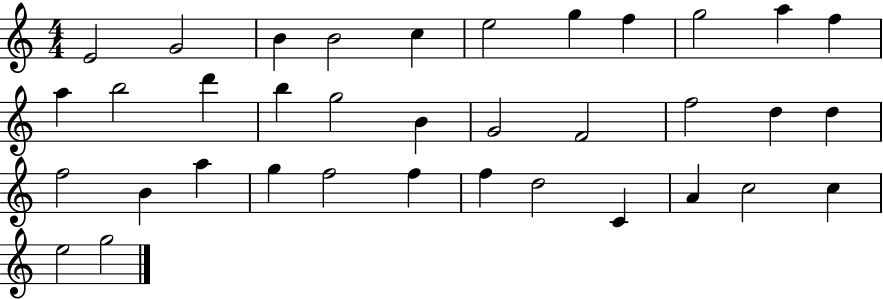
E4/h G4/h B4/q B4/h C5/q E5/h G5/q F5/q G5/h A5/q F5/q A5/q B5/h D6/q B5/q G5/h B4/q G4/h F4/h F5/h D5/q D5/q F5/h B4/q A5/q G5/q F5/h F5/q F5/q D5/h C4/q A4/q C5/h C5/q E5/h G5/h